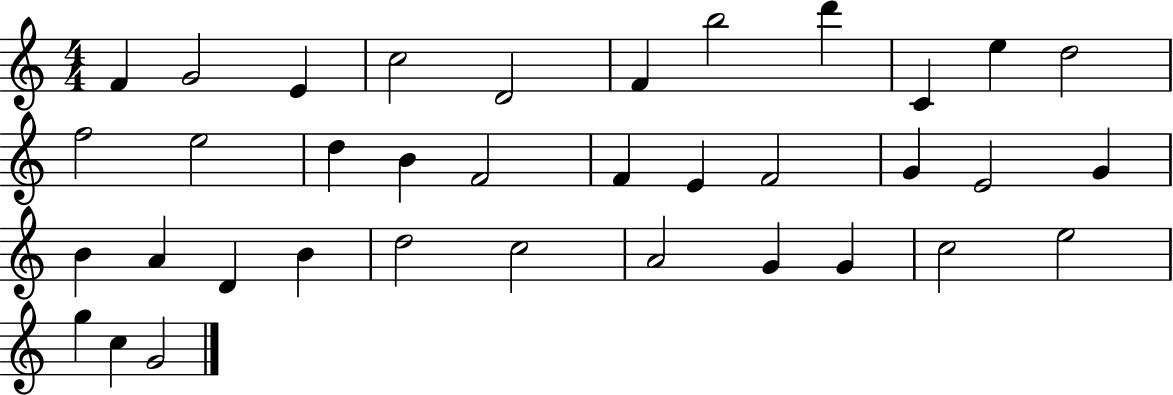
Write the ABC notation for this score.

X:1
T:
M:4/4
L:1/8
K:C
F2 G4 E2 | c4 D4 | F2 b4 d'2 | C2 e2 d4 |
f4 e4 | d2 B2 F4 | F2 E2 F4 | G2 E4 G2 |
B2 A2 D2 B2 | d4 c4 | A4 G2 G2 | c4 e4 |
g2 c2 G4 |]